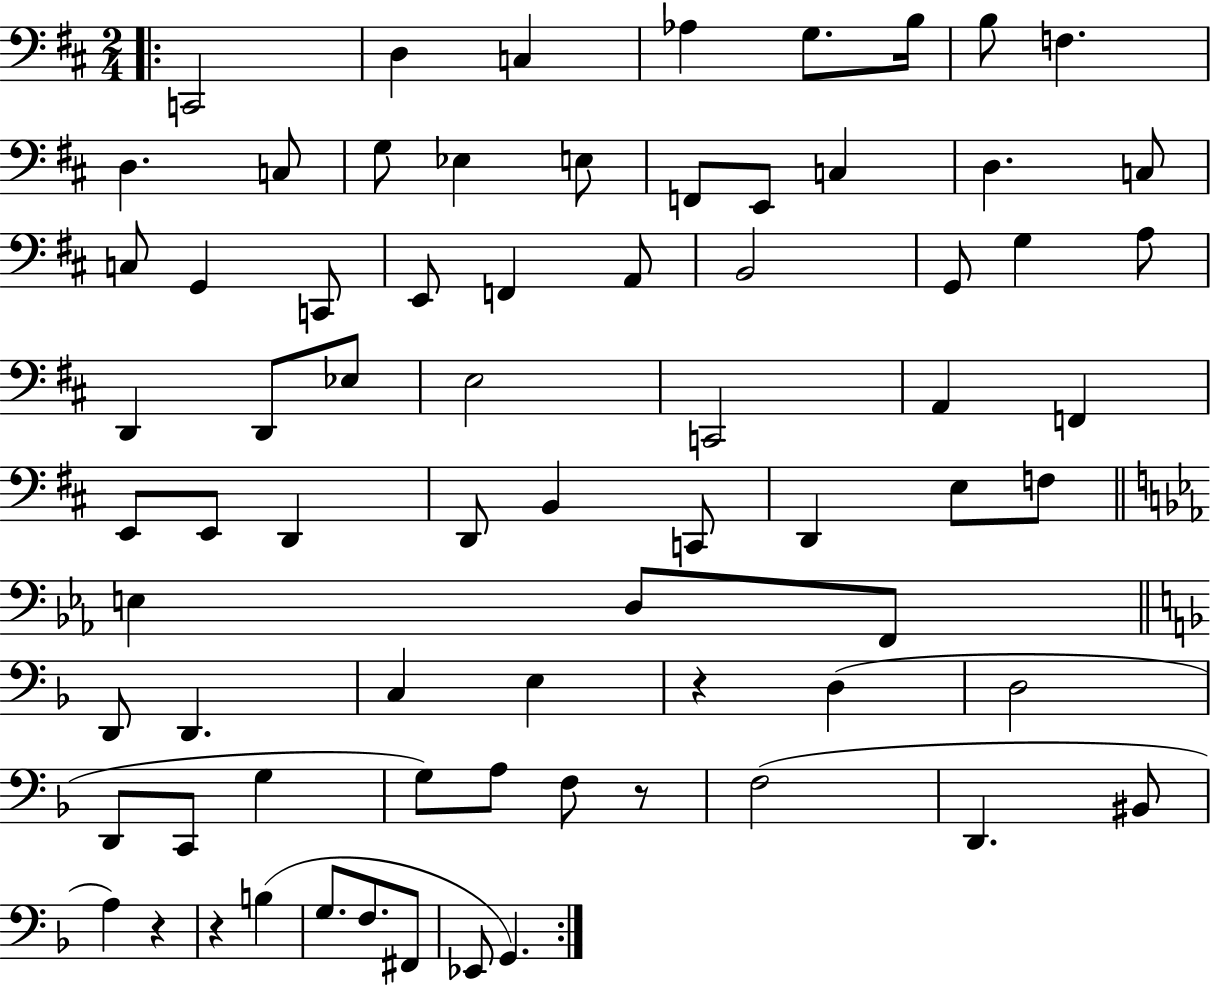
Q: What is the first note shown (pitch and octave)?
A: C2